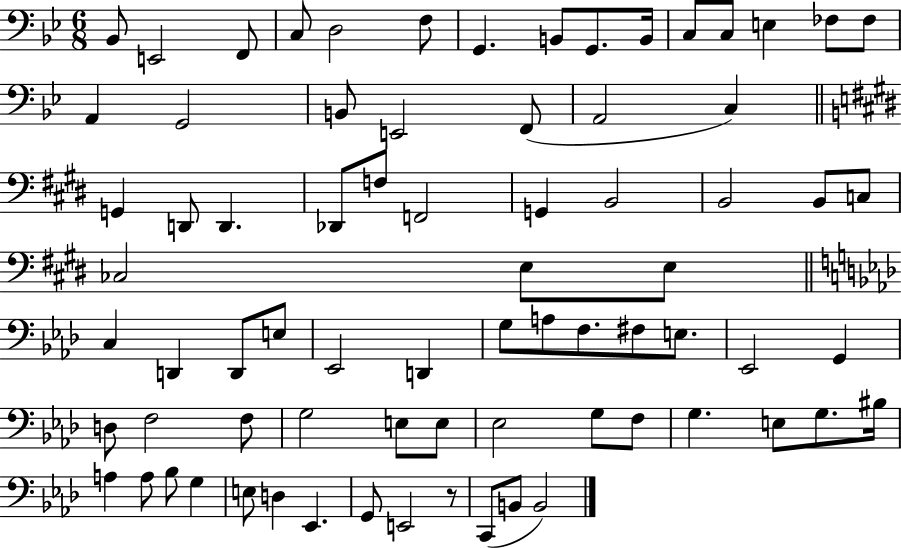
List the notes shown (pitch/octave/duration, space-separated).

Bb2/e E2/h F2/e C3/e D3/h F3/e G2/q. B2/e G2/e. B2/s C3/e C3/e E3/q Fb3/e Fb3/e A2/q G2/h B2/e E2/h F2/e A2/h C3/q G2/q D2/e D2/q. Db2/e F3/e F2/h G2/q B2/h B2/h B2/e C3/e Cb3/h E3/e E3/e C3/q D2/q D2/e E3/e Eb2/h D2/q G3/e A3/e F3/e. F#3/e E3/e. Eb2/h G2/q D3/e F3/h F3/e G3/h E3/e E3/e Eb3/h G3/e F3/e G3/q. E3/e G3/e. B#3/s A3/q A3/e Bb3/e G3/q E3/e D3/q Eb2/q. G2/e E2/h R/e C2/e B2/e B2/h